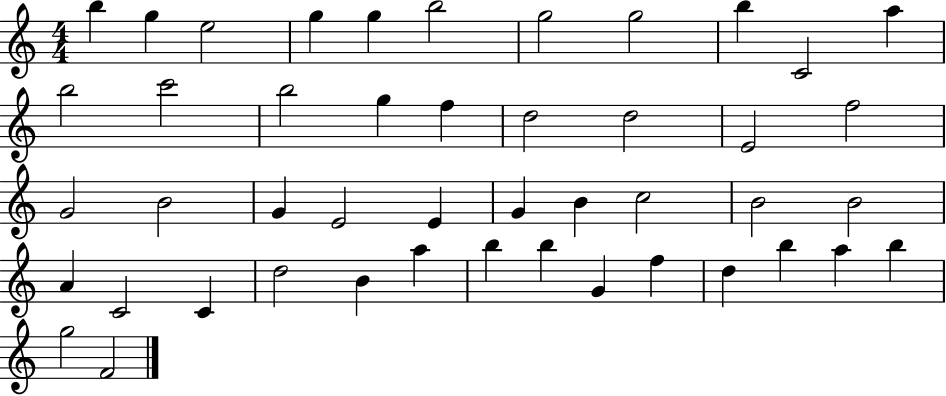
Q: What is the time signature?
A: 4/4